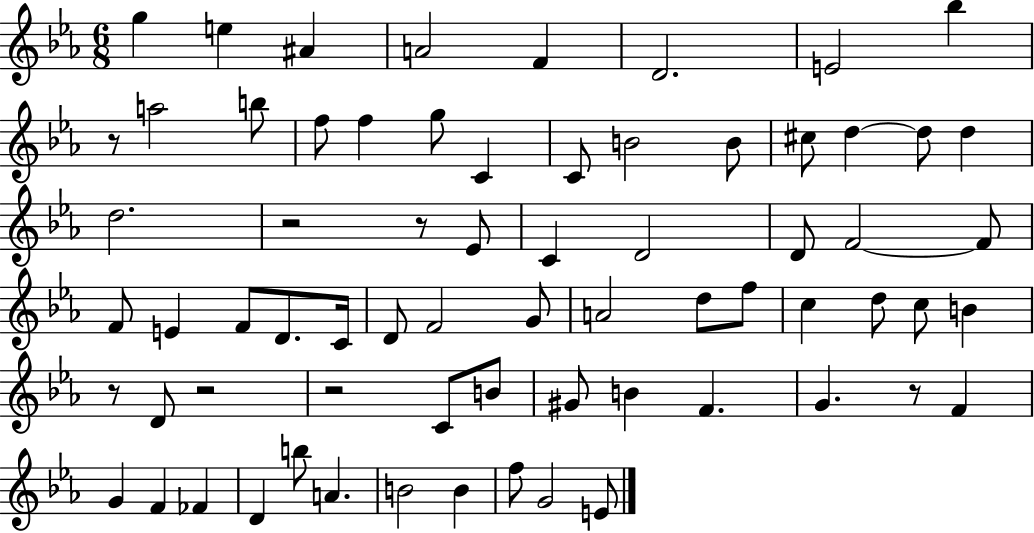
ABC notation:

X:1
T:
M:6/8
L:1/8
K:Eb
g2 =e2 ^A2 | =A4 F2 | D6 | =E4 b2 |
z =a4 =b | f f2 g C2 | C =B4 =B | ^c d2- d d2 |
d6 | z4 z E | C2 D4 | D F4- F |
F =E2 F D3/2 C/2 | D F4 G | =A4 d f | c2 d c =B2 |
z D z4 | z4 C =B | ^G =B2 F3 | G3 z F2 |
G2 F2 _F2 | D2 =b =A3 | =B4 =B2 | f G4 =E |]